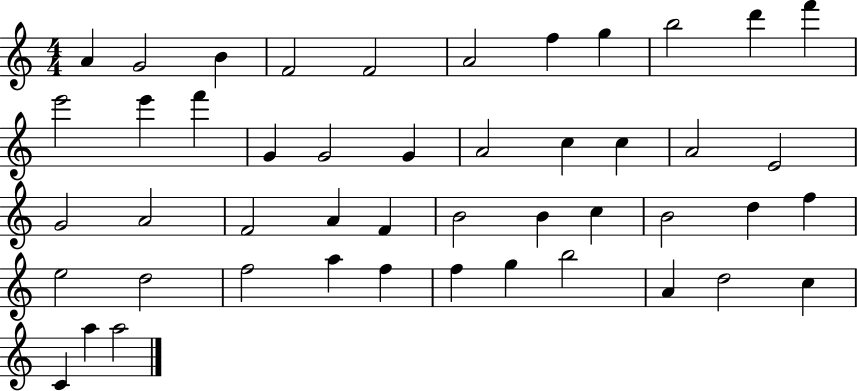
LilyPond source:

{
  \clef treble
  \numericTimeSignature
  \time 4/4
  \key c \major
  a'4 g'2 b'4 | f'2 f'2 | a'2 f''4 g''4 | b''2 d'''4 f'''4 | \break e'''2 e'''4 f'''4 | g'4 g'2 g'4 | a'2 c''4 c''4 | a'2 e'2 | \break g'2 a'2 | f'2 a'4 f'4 | b'2 b'4 c''4 | b'2 d''4 f''4 | \break e''2 d''2 | f''2 a''4 f''4 | f''4 g''4 b''2 | a'4 d''2 c''4 | \break c'4 a''4 a''2 | \bar "|."
}